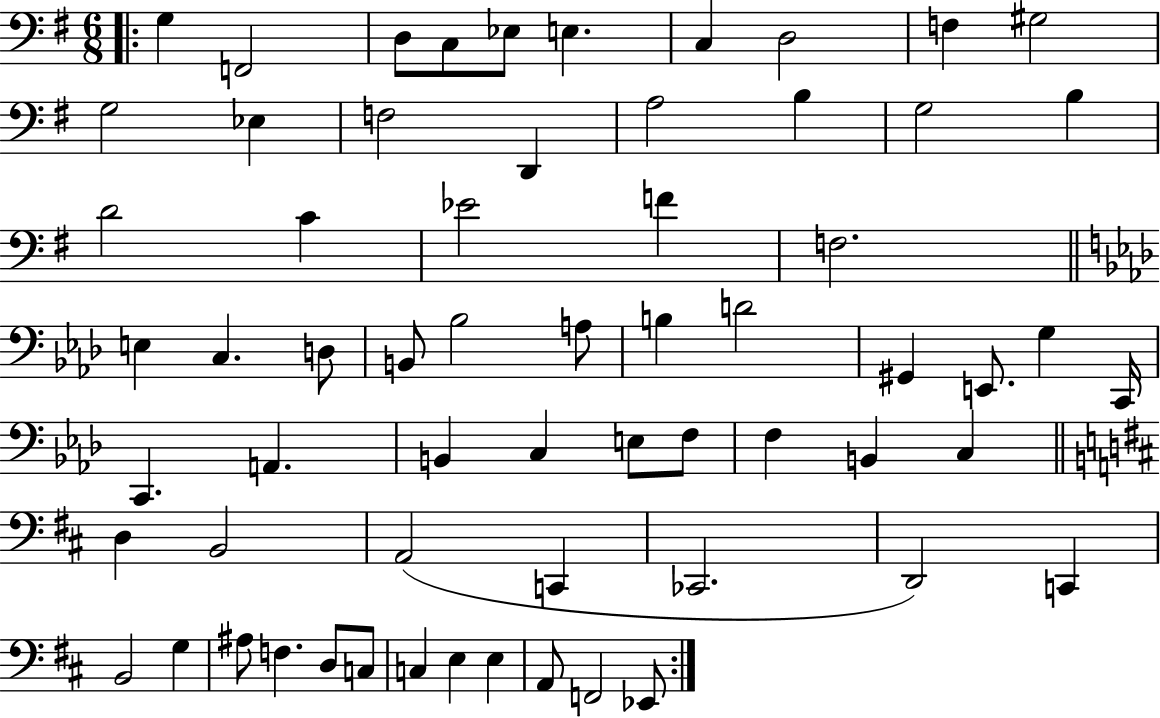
G3/q F2/h D3/e C3/e Eb3/e E3/q. C3/q D3/h F3/q G#3/h G3/h Eb3/q F3/h D2/q A3/h B3/q G3/h B3/q D4/h C4/q Eb4/h F4/q F3/h. E3/q C3/q. D3/e B2/e Bb3/h A3/e B3/q D4/h G#2/q E2/e. G3/q C2/s C2/q. A2/q. B2/q C3/q E3/e F3/e F3/q B2/q C3/q D3/q B2/h A2/h C2/q Cb2/h. D2/h C2/q B2/h G3/q A#3/e F3/q. D3/e C3/e C3/q E3/q E3/q A2/e F2/h Eb2/e